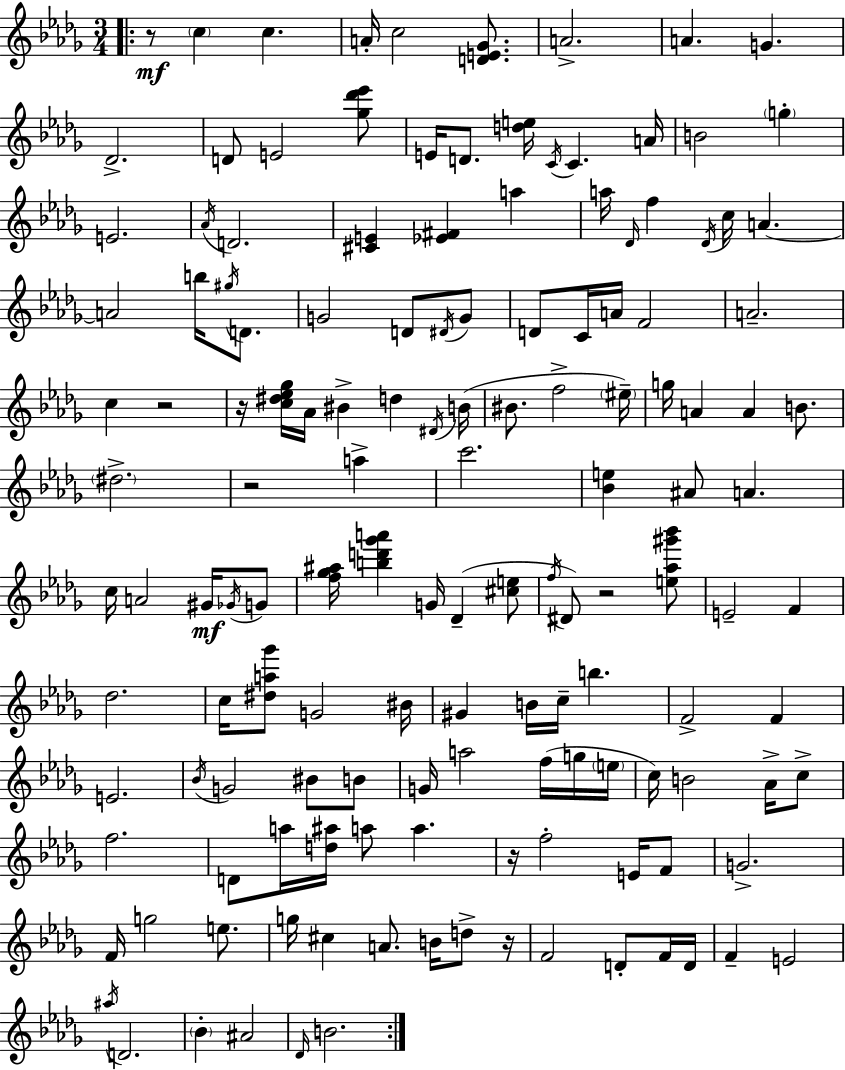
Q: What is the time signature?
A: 3/4